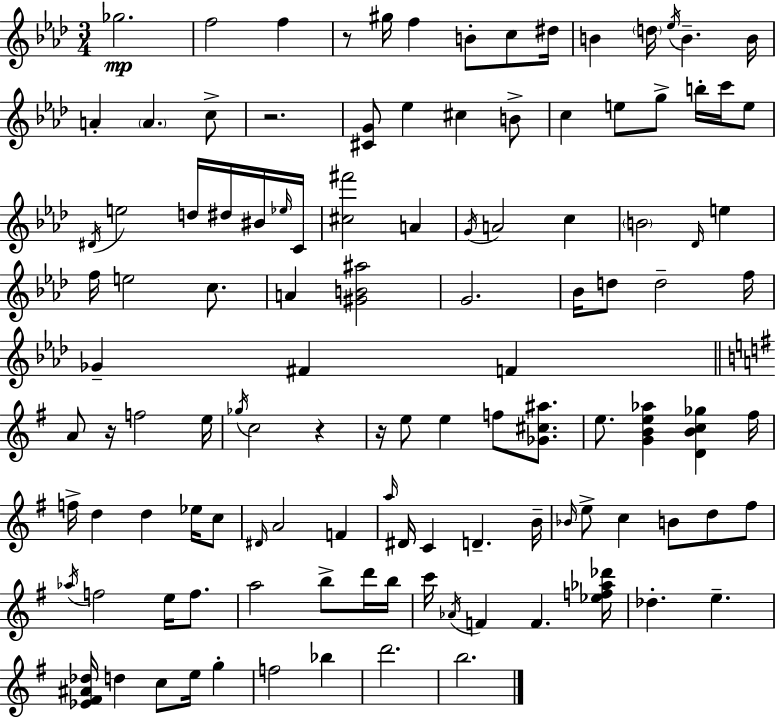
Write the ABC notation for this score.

X:1
T:
M:3/4
L:1/8
K:Fm
!mp!_g6 | f4 f2 | z ^g/2 f2 .=B c ^d/2 | =B2 =d/2 {/e/2} !tenuto!=B3 =B/2 |
.=A2 =A3 !accent!c | z6 | [^CG] e2 ^c2 !accent!=B | c2 =e !accent!g .=b/2 c'/2 =e |
{/^D/2} =e4 =d/2 ^d/2 ^B/2 {_e/2} C/2 | [^c^f']4 =A2 | {/G/2} =A4 c2 | =B4 {D/2} =e2 |
f/2 =e4 c3/2 | =A2 [^G=B^a]4 | G6 | B/2 =d !tenuto!=d4 f/2 |
!tenuto!_G2 ^F2 =F2 ||
K:G
A z/2 =f4 e/2 | {/_g/2} c4 z2 | z/2 e e2 =f [_G^c^a]3/2 | e3/2 [GBe_a]2 [DBc_g]2 f/2 |
!accent!=f/2 d2 d2 _e/2 c | {^D/2} A4 =F2 | {a/2} ^D/2 C2 !tenuto!=D3 !tenuto!B/2 | {_B/2} !accent!e c2 =B d f |
{/_a/2} =f4 e/2 =f3/2 | a4 !accent!b d'/2 b/2 | c'/2 {/_A/2} =F2 =F3 [_e=f_a_d']/2 | ._d3 !tenuto!e3 |
[_EF^A_d]/2 =d2 c =e/2 .g2 | =f4 _b2 | d'6 | b6 |]